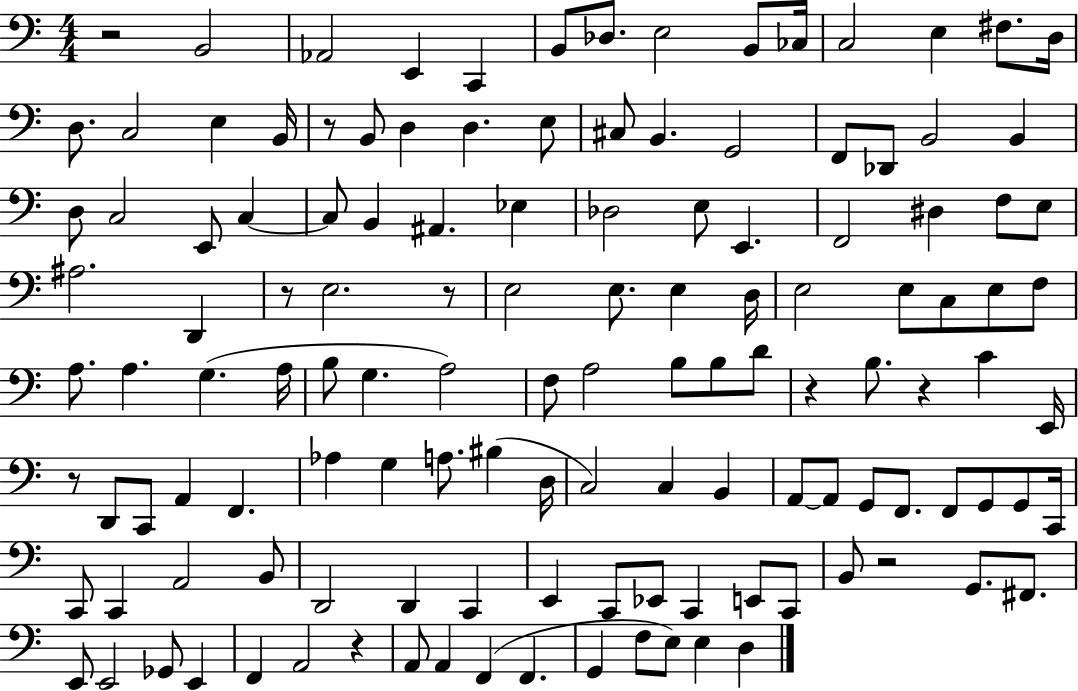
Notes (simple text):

R/h B2/h Ab2/h E2/q C2/q B2/e Db3/e. E3/h B2/e Cb3/s C3/h E3/q F#3/e. D3/s D3/e. C3/h E3/q B2/s R/e B2/e D3/q D3/q. E3/e C#3/e B2/q. G2/h F2/e Db2/e B2/h B2/q D3/e C3/h E2/e C3/q C3/e B2/q A#2/q. Eb3/q Db3/h E3/e E2/q. F2/h D#3/q F3/e E3/e A#3/h. D2/q R/e E3/h. R/e E3/h E3/e. E3/q D3/s E3/h E3/e C3/e E3/e F3/e A3/e. A3/q. G3/q. A3/s B3/e G3/q. A3/h F3/e A3/h B3/e B3/e D4/e R/q B3/e. R/q C4/q E2/s R/e D2/e C2/e A2/q F2/q. Ab3/q G3/q A3/e. B#3/q D3/s C3/h C3/q B2/q A2/e A2/e G2/e F2/e. F2/e G2/e G2/e C2/s C2/e C2/q A2/h B2/e D2/h D2/q C2/q E2/q C2/e Eb2/e C2/q E2/e C2/e B2/e R/h G2/e. F#2/e. E2/e E2/h Gb2/e E2/q F2/q A2/h R/q A2/e A2/q F2/q F2/q. G2/q F3/e E3/e E3/q D3/q